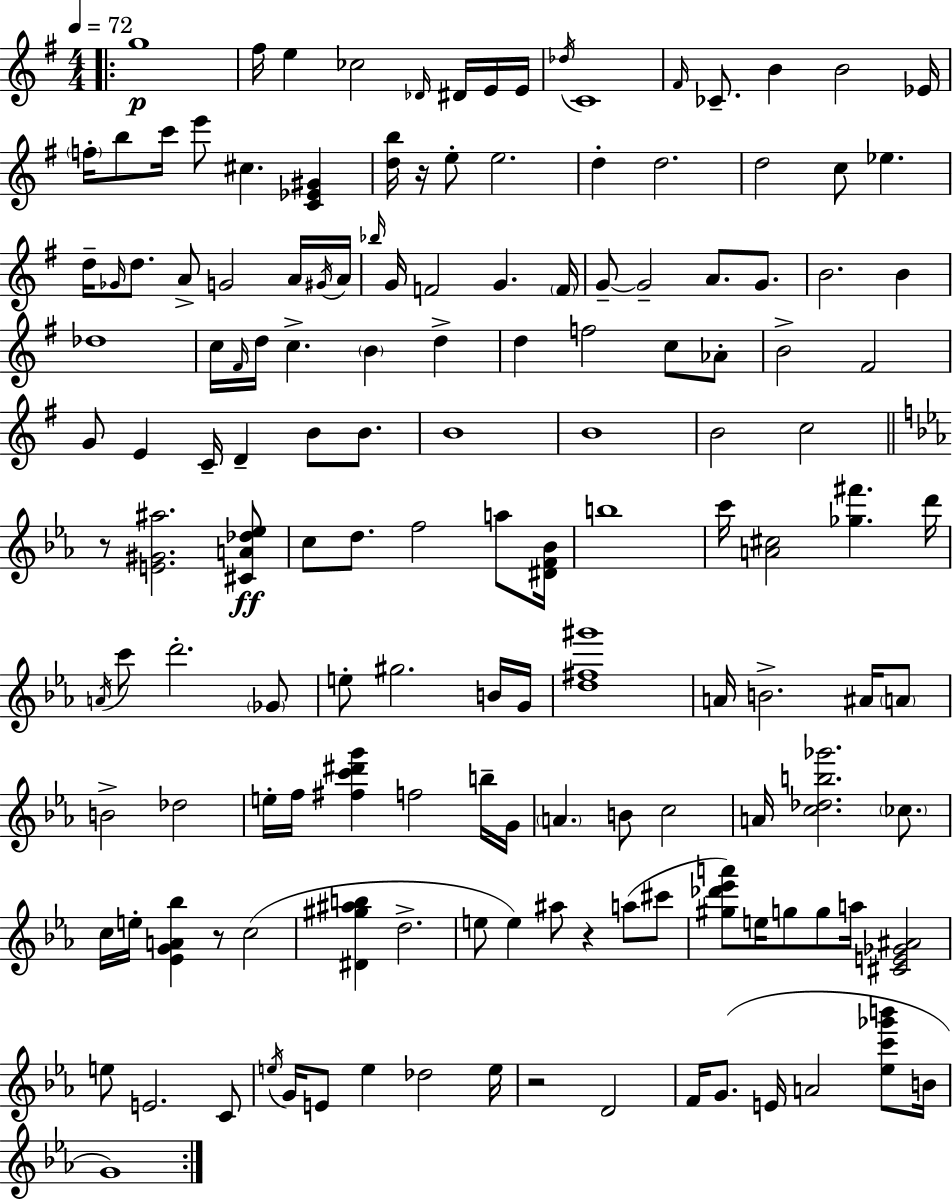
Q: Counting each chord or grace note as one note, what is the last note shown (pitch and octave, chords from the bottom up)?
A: G4